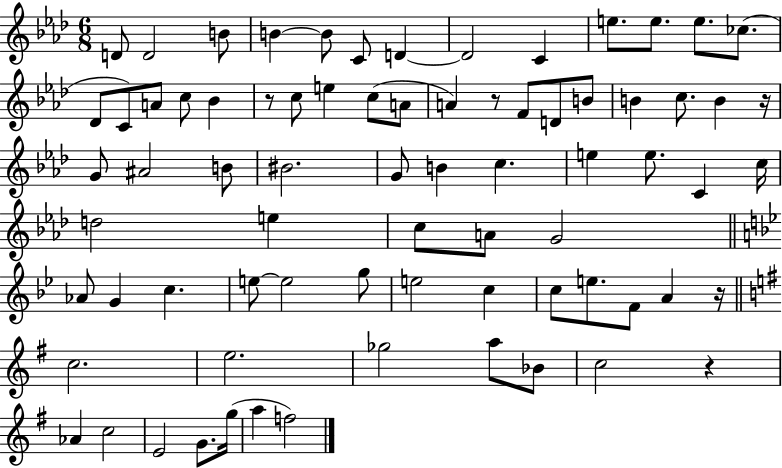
D4/e D4/h B4/e B4/q B4/e C4/e D4/q D4/h C4/q E5/e. E5/e. E5/e. Cb5/e. Db4/e C4/e A4/e C5/e Bb4/q R/e C5/e E5/q C5/e A4/e A4/q R/e F4/e D4/e B4/e B4/q C5/e. B4/q R/s G4/e A#4/h B4/e B#4/h. G4/e B4/q C5/q. E5/q E5/e. C4/q C5/s D5/h E5/q C5/e A4/e G4/h Ab4/e G4/q C5/q. E5/e E5/h G5/e E5/h C5/q C5/e E5/e. F4/e A4/q R/s C5/h. E5/h. Gb5/h A5/e Bb4/e C5/h R/q Ab4/q C5/h E4/h G4/e. G5/s A5/q F5/h